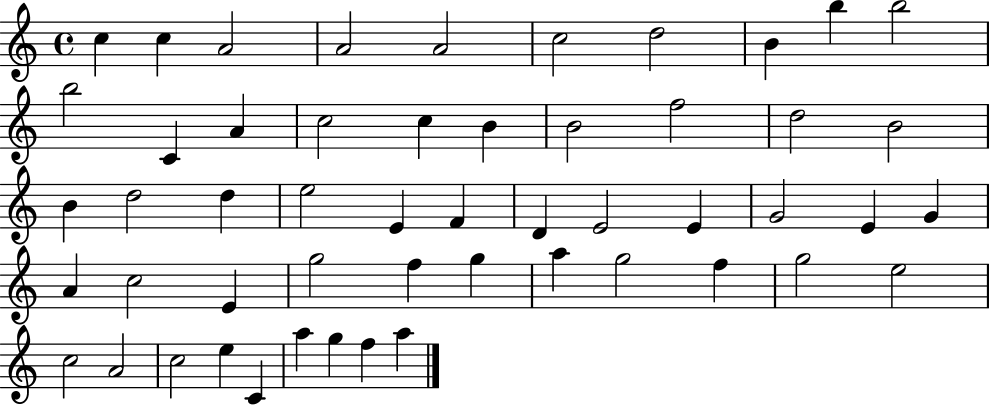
C5/q C5/q A4/h A4/h A4/h C5/h D5/h B4/q B5/q B5/h B5/h C4/q A4/q C5/h C5/q B4/q B4/h F5/h D5/h B4/h B4/q D5/h D5/q E5/h E4/q F4/q D4/q E4/h E4/q G4/h E4/q G4/q A4/q C5/h E4/q G5/h F5/q G5/q A5/q G5/h F5/q G5/h E5/h C5/h A4/h C5/h E5/q C4/q A5/q G5/q F5/q A5/q